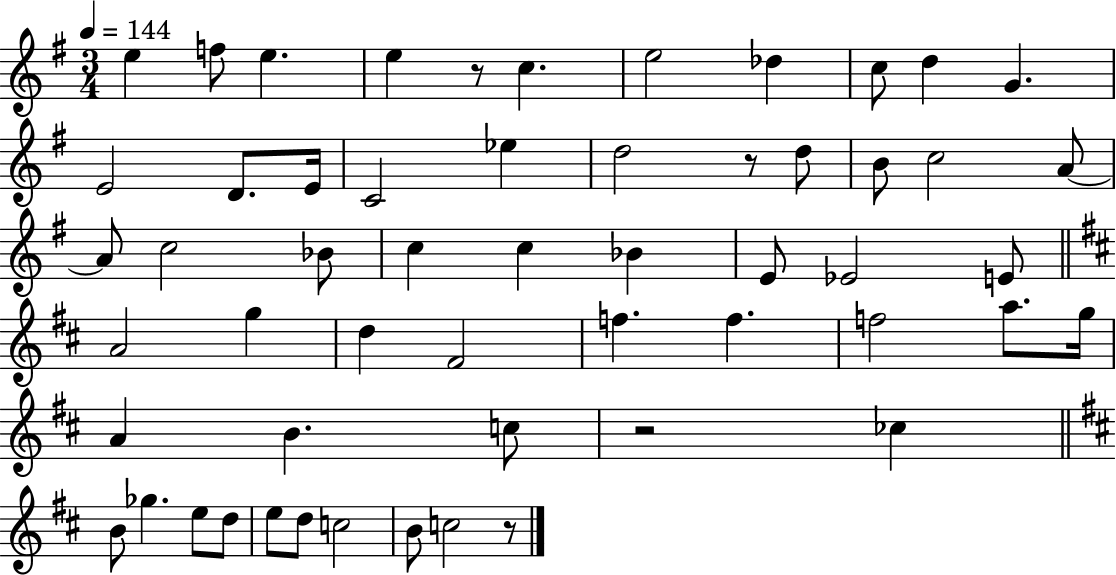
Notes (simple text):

E5/q F5/e E5/q. E5/q R/e C5/q. E5/h Db5/q C5/e D5/q G4/q. E4/h D4/e. E4/s C4/h Eb5/q D5/h R/e D5/e B4/e C5/h A4/e A4/e C5/h Bb4/e C5/q C5/q Bb4/q E4/e Eb4/h E4/e A4/h G5/q D5/q F#4/h F5/q. F5/q. F5/h A5/e. G5/s A4/q B4/q. C5/e R/h Cb5/q B4/e Gb5/q. E5/e D5/e E5/e D5/e C5/h B4/e C5/h R/e